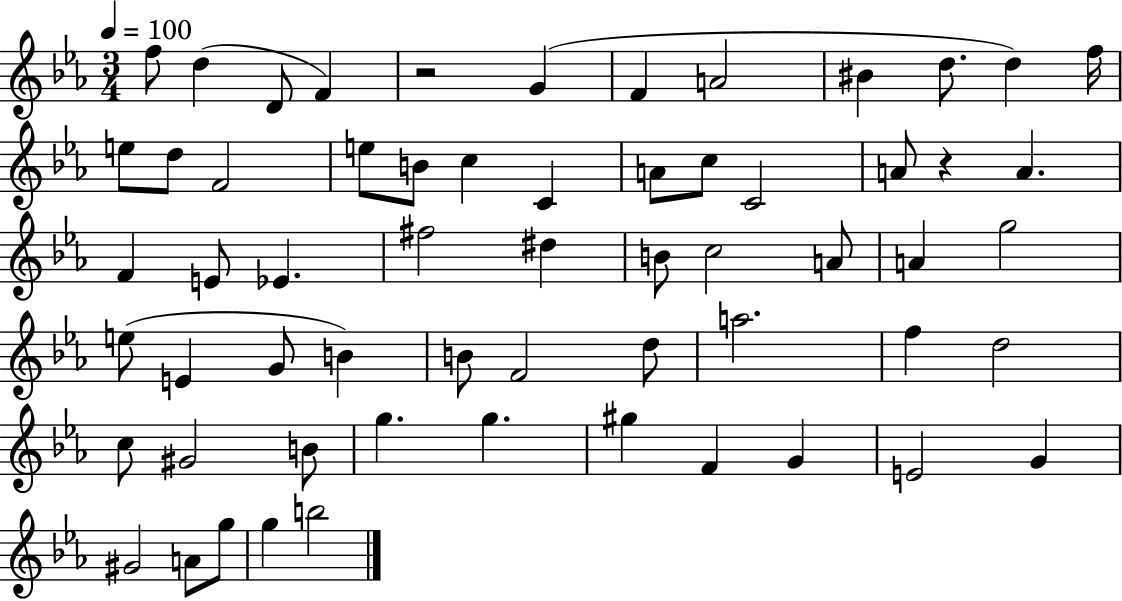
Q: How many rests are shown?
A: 2